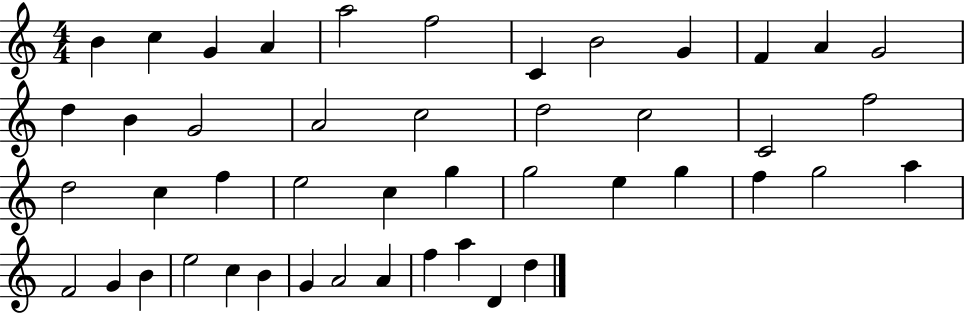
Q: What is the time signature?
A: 4/4